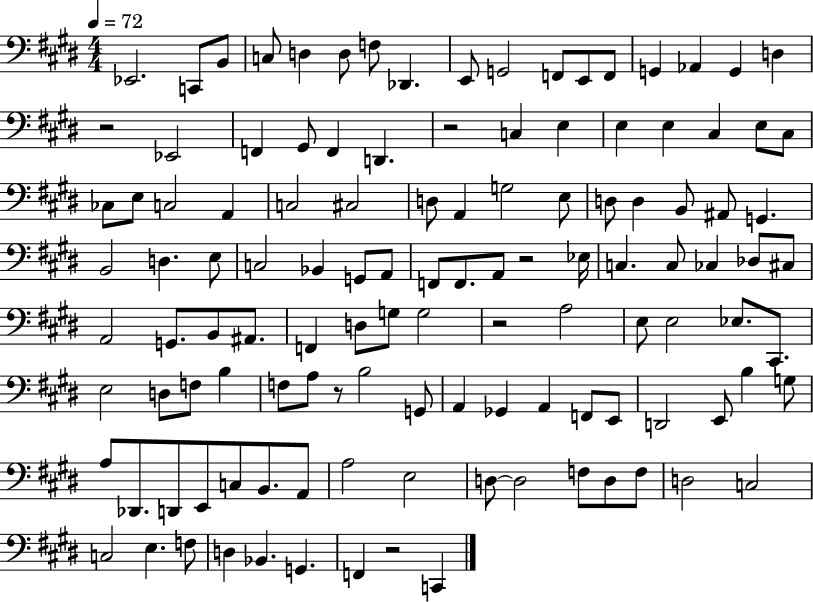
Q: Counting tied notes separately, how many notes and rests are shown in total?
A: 120